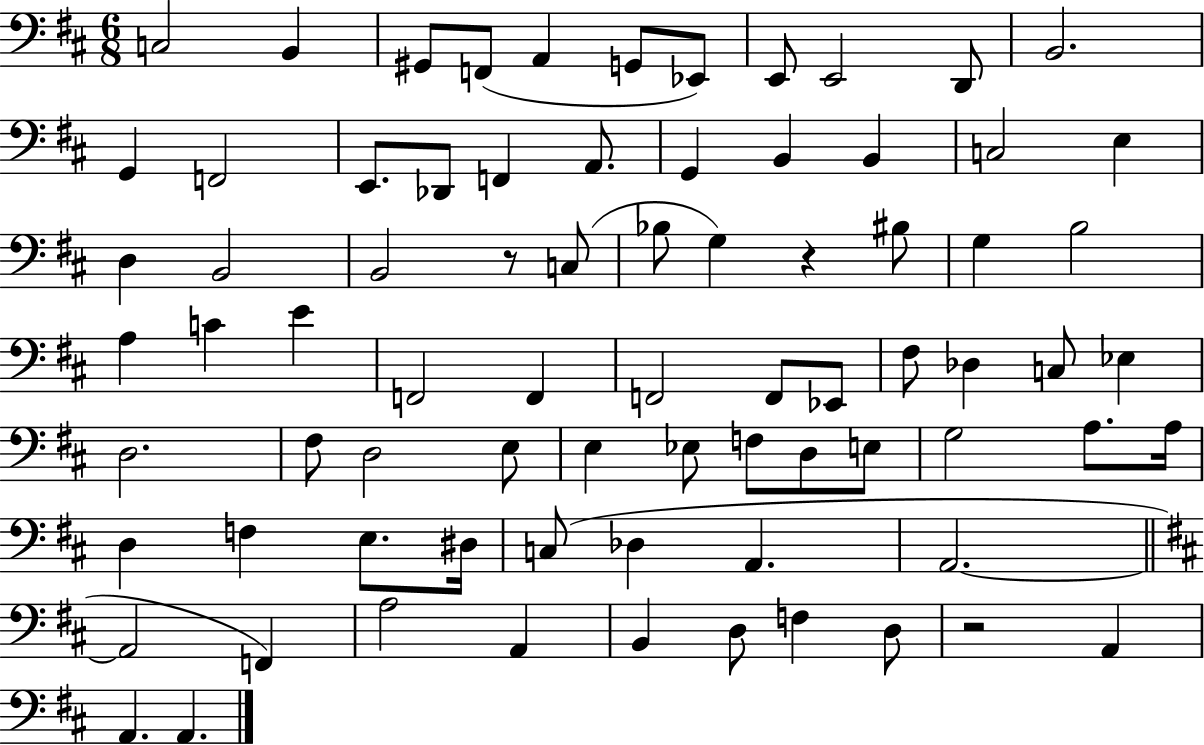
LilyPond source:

{
  \clef bass
  \numericTimeSignature
  \time 6/8
  \key d \major
  c2 b,4 | gis,8 f,8( a,4 g,8 ees,8) | e,8 e,2 d,8 | b,2. | \break g,4 f,2 | e,8. des,8 f,4 a,8. | g,4 b,4 b,4 | c2 e4 | \break d4 b,2 | b,2 r8 c8( | bes8 g4) r4 bis8 | g4 b2 | \break a4 c'4 e'4 | f,2 f,4 | f,2 f,8 ees,8 | fis8 des4 c8 ees4 | \break d2. | fis8 d2 e8 | e4 ees8 f8 d8 e8 | g2 a8. a16 | \break d4 f4 e8. dis16 | c8( des4 a,4. | a,2.~ | \bar "||" \break \key b \minor a,2 f,4) | a2 a,4 | b,4 d8 f4 d8 | r2 a,4 | \break a,4. a,4. | \bar "|."
}